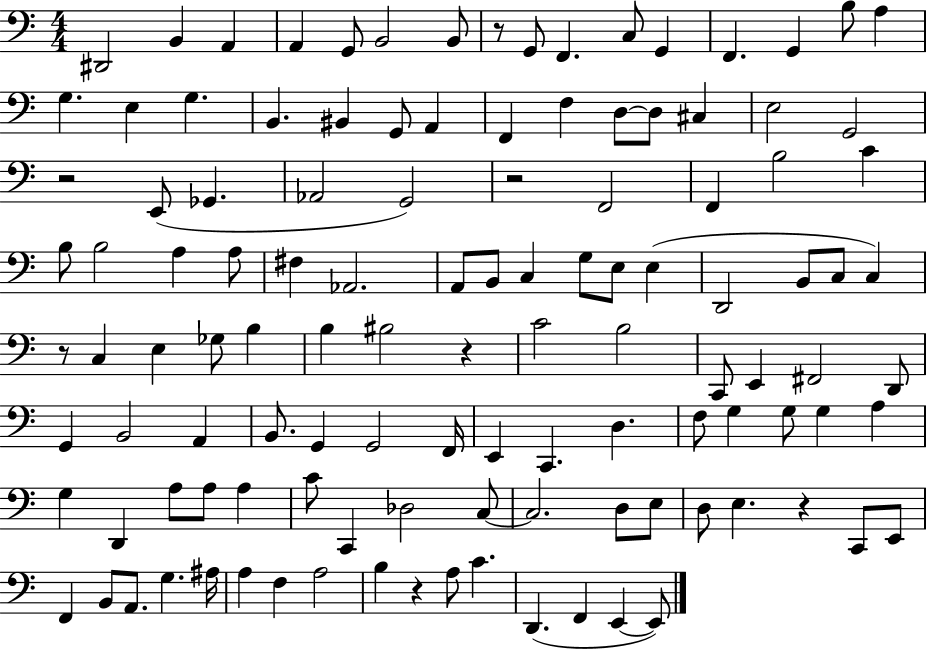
{
  \clef bass
  \numericTimeSignature
  \time 4/4
  \key c \major
  dis,2 b,4 a,4 | a,4 g,8 b,2 b,8 | r8 g,8 f,4. c8 g,4 | f,4. g,4 b8 a4 | \break g4. e4 g4. | b,4. bis,4 g,8 a,4 | f,4 f4 d8~ d8 cis4 | e2 g,2 | \break r2 e,8( ges,4. | aes,2 g,2) | r2 f,2 | f,4 b2 c'4 | \break b8 b2 a4 a8 | fis4 aes,2. | a,8 b,8 c4 g8 e8 e4( | d,2 b,8 c8 c4) | \break r8 c4 e4 ges8 b4 | b4 bis2 r4 | c'2 b2 | c,8 e,4 fis,2 d,8 | \break g,4 b,2 a,4 | b,8. g,4 g,2 f,16 | e,4 c,4. d4. | f8 g4 g8 g4 a4 | \break g4 d,4 a8 a8 a4 | c'8 c,4 des2 c8~ | c2. d8 e8 | d8 e4. r4 c,8 e,8 | \break f,4 b,8 a,8. g4. ais16 | a4 f4 a2 | b4 r4 a8 c'4. | d,4.( f,4 e,4~ e,8) | \break \bar "|."
}